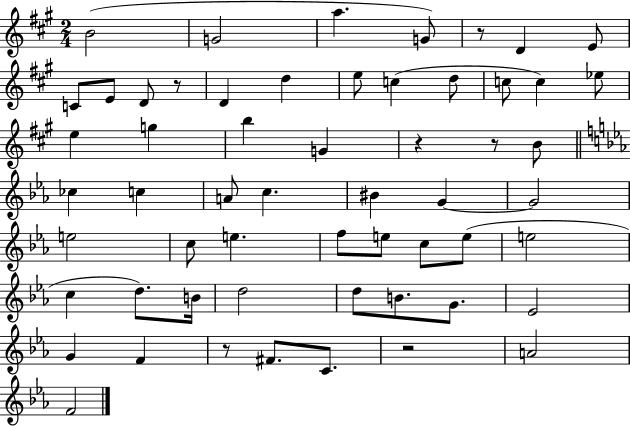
{
  \clef treble
  \numericTimeSignature
  \time 2/4
  \key a \major
  b'2( | g'2 | a''4. g'8) | r8 d'4 e'8 | \break c'8 e'8 d'8 r8 | d'4 d''4 | e''8 c''4( d''8 | c''8 c''4) ees''8 | \break e''4 g''4 | b''4 g'4 | r4 r8 b'8 | \bar "||" \break \key ees \major ces''4 c''4 | a'8 c''4. | bis'4 g'4~ | g'2 | \break e''2 | c''8 e''4. | f''8 e''8 c''8 e''8( | e''2 | \break c''4 d''8.) b'16 | d''2 | d''8 b'8. g'8. | ees'2 | \break g'4 f'4 | r8 fis'8. c'8. | r2 | a'2 | \break f'2 | \bar "|."
}